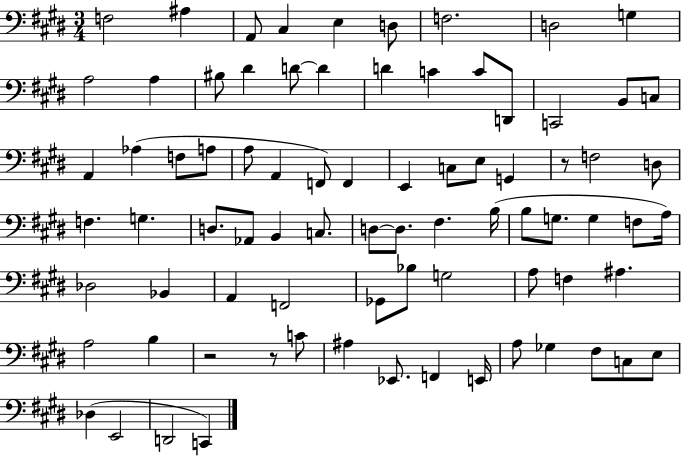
{
  \clef bass
  \numericTimeSignature
  \time 3/4
  \key e \major
  f2 ais4 | a,8 cis4 e4 d8 | f2. | d2 g4 | \break a2 a4 | bis8 dis'4 d'8~ d'4 | d'4 c'4 c'8 d,8 | c,2 b,8 c8 | \break a,4 aes4( f8 a8 | a8 a,4 f,8) f,4 | e,4 c8 e8 g,4 | r8 f2 d8 | \break f4. g4. | d8. aes,8 b,4 c8. | d8~ d8. fis4. b16( | b8 g8. g4 f8 a16) | \break des2 bes,4 | a,4 f,2 | ges,8 bes8 g2 | a8 f4 ais4. | \break a2 b4 | r2 r8 c'8 | ais4 ees,8. f,4 e,16 | a8 ges4 fis8 c8 e8 | \break des4( e,2 | d,2 c,4) | \bar "|."
}